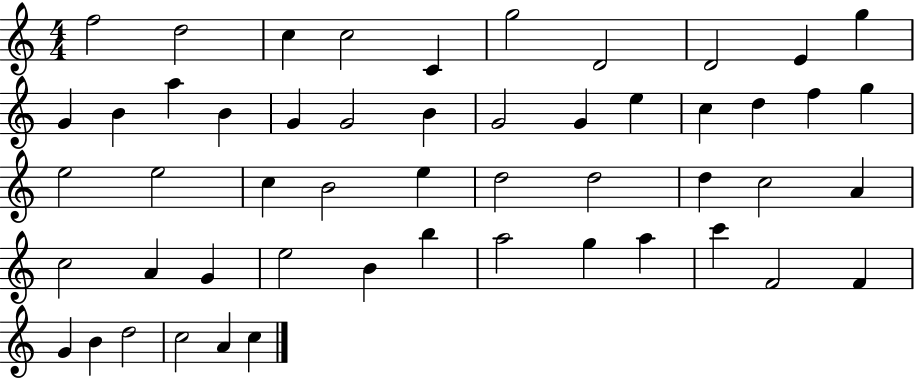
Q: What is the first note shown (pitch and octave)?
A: F5